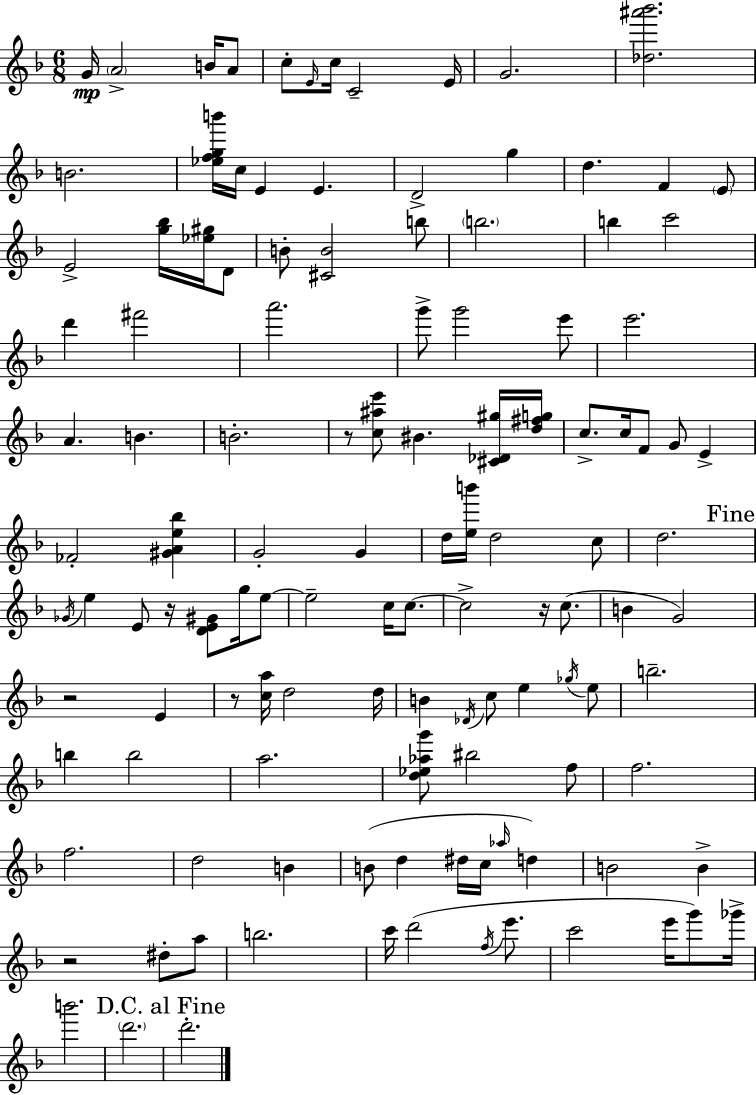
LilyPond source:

{
  \clef treble
  \numericTimeSignature
  \time 6/8
  \key d \minor
  g'16\mp \parenthesize a'2-> b'16 a'8 | c''8-. \grace { e'16 } c''16 c'2-- e'16 | g'2. | <des'' ais''' bes'''>2. | \break b'2. | <ees'' f'' g'' b'''>16 c''16 e'4 e'4. | d'2-> g''4 | d''4. f'4 \parenthesize e'8 | \break e'2-> <g'' bes''>16 <ees'' gis''>16 d'8 | b'8-. <cis' b'>2 b''8 | \parenthesize b''2. | b''4 c'''2 | \break d'''4 fis'''2 | a'''2. | g'''8-> g'''2 e'''8 | e'''2. | \break a'4. b'4. | b'2.-. | r8 <c'' ais'' e'''>8 bis'4. <cis' des' gis''>16 <d'' fis'' g''>16 | c''8.-> c''16 f'8 g'8 e'4-> | \break fes'2-. <gis' a' e'' bes''>4 | g'2-. g'4 | d''16 <e'' b'''>16 d''2 c''8 | d''2. | \break \once \override Score.RehearsalMark.break-visibility = #begin-of-line-invisible \once \override Score.RehearsalMark.self-alignment-X = #RIGHT \mark "Fine" \acciaccatura { ges'16 } e''4 e'8 r16 <d' e' gis'>8 g''16 e''8~ | e''2-- c''16 c''8.~ | c''2-> r16 c''8.( | b'4 g'2) | \break r2 e'4 | r8 <c'' a''>16 d''2 d''16 | b'4 \acciaccatura { des'16 } c''8 e''4 \acciaccatura { ges''16 } e''8 | b''2.-- | \break b''4 b''2 | a''2. | <d'' ees'' aes'' g'''>8 bis''2 f''8 | f''2. | \break f''2. | d''2 b'4 | b'8( d''4 dis''16 c''16 \grace { aes''16 } d''4) | b'2 b'4-> | \break r2 dis''8-. a''8 | b''2. | c'''16 d'''2( \acciaccatura { f''16 } e'''8. | c'''2 e'''16 g'''8) ges'''16-> | \break b'''2. | \parenthesize d'''2. | d'''2.-. | \once \override Score.RehearsalMark.break-visibility = #begin-of-line-invisible \once \override Score.RehearsalMark.self-alignment-X = #RIGHT \mark "D.C. al Fine" \bar "|."
}